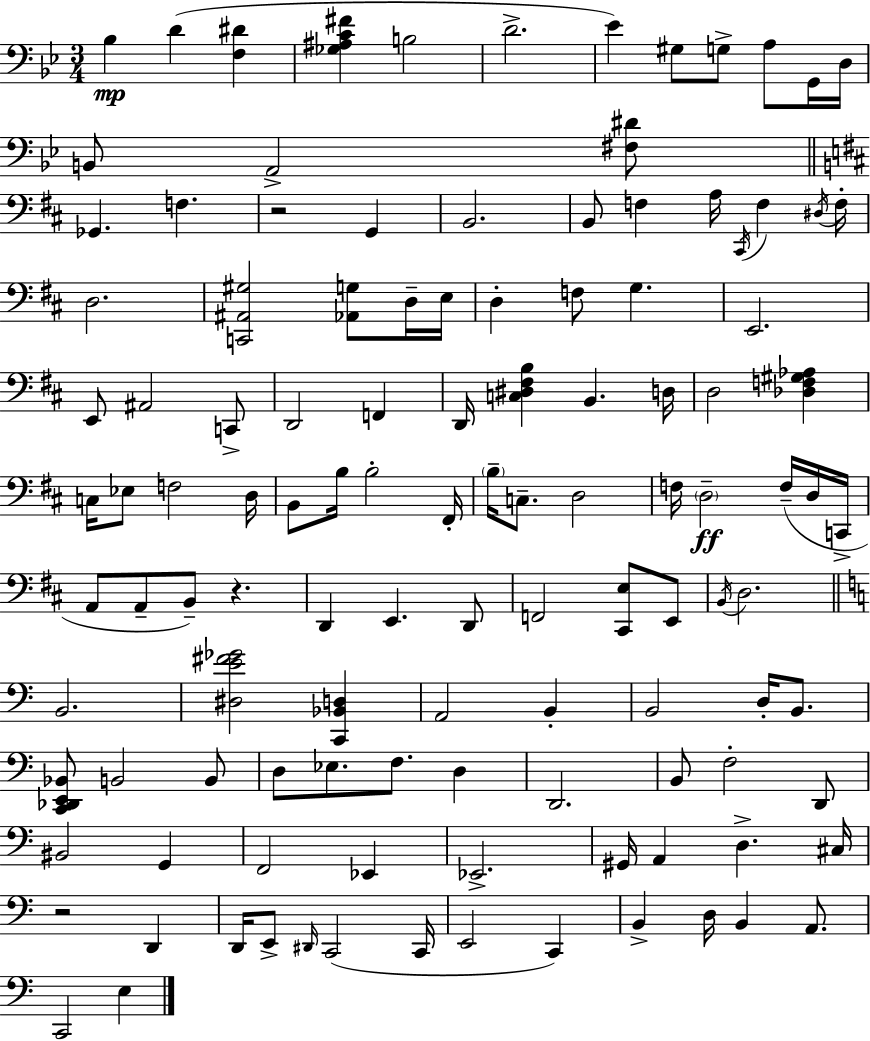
Bb3/q D4/q [F3,D#4]/q [Gb3,A#3,C4,F#4]/q B3/h D4/h. Eb4/q G#3/e G3/e A3/e G2/s D3/s B2/e A2/h [F#3,D#4]/e Gb2/q. F3/q. R/h G2/q B2/h. B2/e F3/q A3/s {C#2/s} F3/q {D#3/s} F3/s D3/h. [C2,A#2,G#3]/h [Ab2,G3]/e D3/s E3/s D3/q F3/e G3/q. E2/h. E2/e A#2/h C2/e D2/h F2/q D2/s [C3,D#3,F#3,B3]/q B2/q. D3/s D3/h [Db3,F3,G#3,Ab3]/q C3/s Eb3/e F3/h D3/s B2/e B3/s B3/h F#2/s B3/s C3/e. D3/h F3/s D3/h F3/s D3/s C2/s A2/e A2/e B2/e R/q. D2/q E2/q. D2/e F2/h [C#2,E3]/e E2/e {B2/s} D3/h. B2/h. [D#3,E4,F#4,Gb4]/h [C2,Bb2,D3]/q A2/h B2/q B2/h D3/s B2/e. [C2,Db2,E2,Bb2]/e B2/h B2/e D3/e Eb3/e. F3/e. D3/q D2/h. B2/e F3/h D2/e B#2/h G2/q F2/h Eb2/q Eb2/h. G#2/s A2/q D3/q. C#3/s R/h D2/q D2/s E2/e {D#2/s} C2/h C2/s E2/h C2/q B2/q D3/s B2/q A2/e. C2/h E3/q